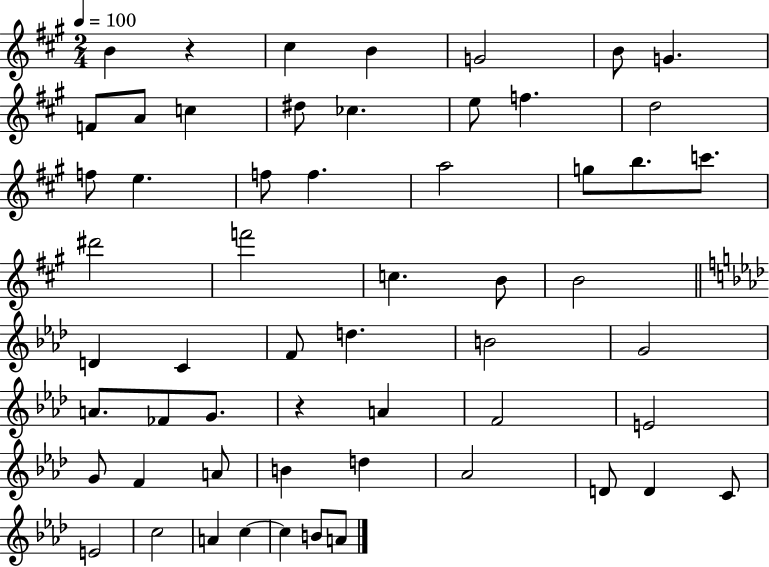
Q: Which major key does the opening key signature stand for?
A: A major